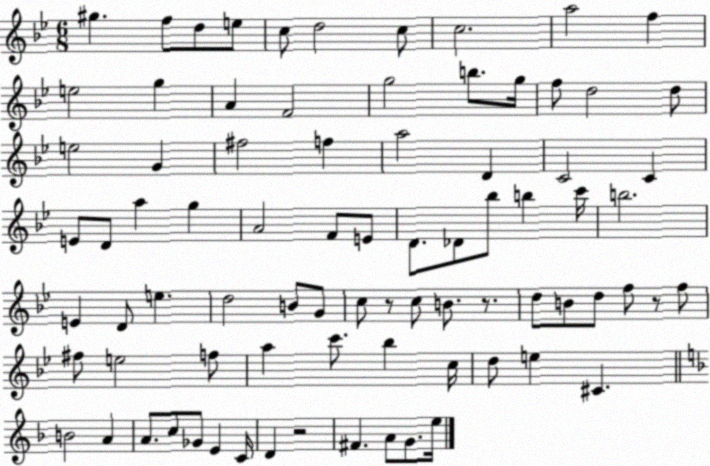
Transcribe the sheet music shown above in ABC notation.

X:1
T:
M:6/8
L:1/8
K:Bb
^g3 f d =e | c d4 c | c6 | a4 f2 |
=e4 g2 | A2 F4 | g4 =b3/2 g/2 | f d4 d |
=e4 G2 | ^f4 =f2 | a4 D2 | C4 C2 |
=E D a2 g2 | A4 F =E | D3/2 _D b =b2 c'/2 | =b6 |
=E2 D =e3 | d4 =B G | c z c =B3/2 z3/2 | d =B d f z f |
^f =e4 =f | a2 c'3/2 b2 c/2 | d =e2 ^C3 ||
K:Dm
=B4 A2 | A3/2 c _G E2 C/2 | D2 z4 | ^F3 A G3/2 e/2 |]